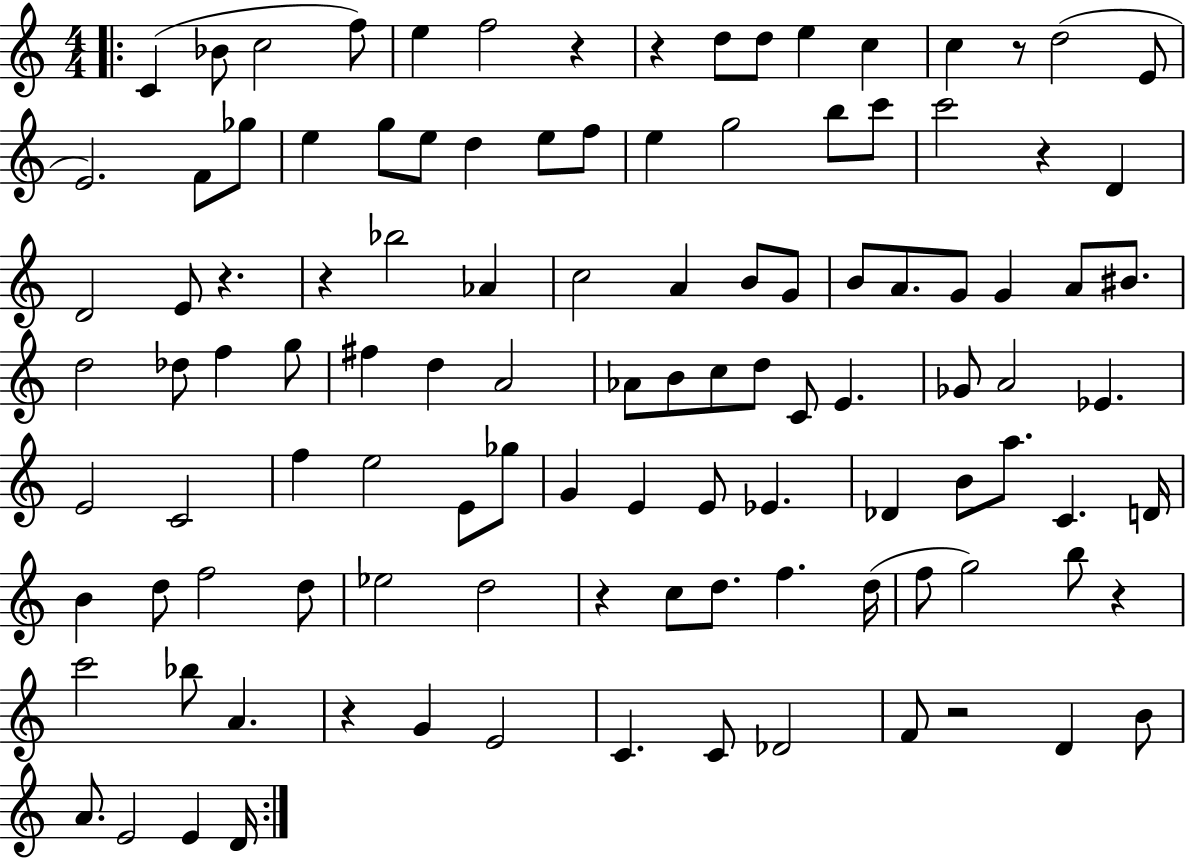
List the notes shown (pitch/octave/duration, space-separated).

C4/q Bb4/e C5/h F5/e E5/q F5/h R/q R/q D5/e D5/e E5/q C5/q C5/q R/e D5/h E4/e E4/h. F4/e Gb5/e E5/q G5/e E5/e D5/q E5/e F5/e E5/q G5/h B5/e C6/e C6/h R/q D4/q D4/h E4/e R/q. R/q Bb5/h Ab4/q C5/h A4/q B4/e G4/e B4/e A4/e. G4/e G4/q A4/e B#4/e. D5/h Db5/e F5/q G5/e F#5/q D5/q A4/h Ab4/e B4/e C5/e D5/e C4/e E4/q. Gb4/e A4/h Eb4/q. E4/h C4/h F5/q E5/h E4/e Gb5/e G4/q E4/q E4/e Eb4/q. Db4/q B4/e A5/e. C4/q. D4/s B4/q D5/e F5/h D5/e Eb5/h D5/h R/q C5/e D5/e. F5/q. D5/s F5/e G5/h B5/e R/q C6/h Bb5/e A4/q. R/q G4/q E4/h C4/q. C4/e Db4/h F4/e R/h D4/q B4/e A4/e. E4/h E4/q D4/s